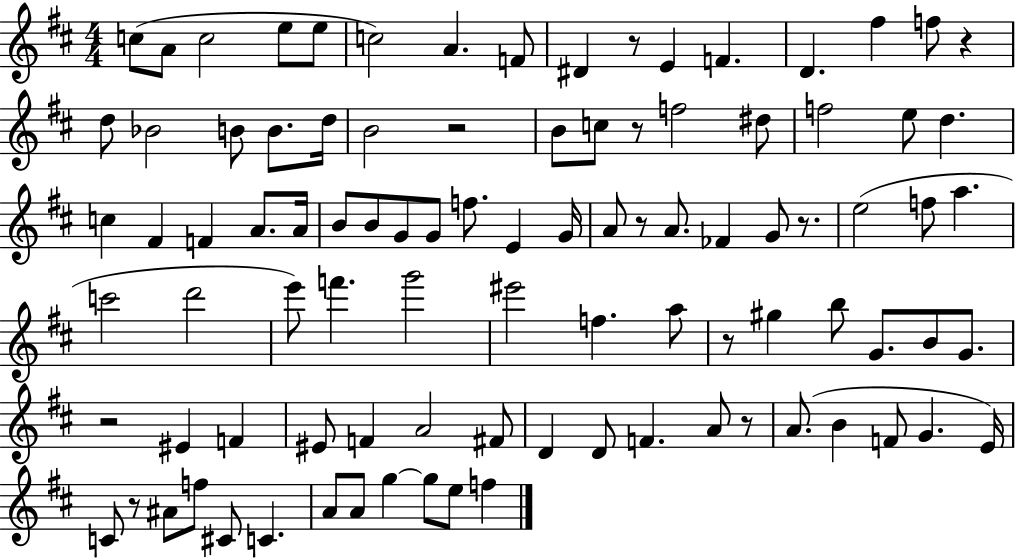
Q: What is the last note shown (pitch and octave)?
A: F5